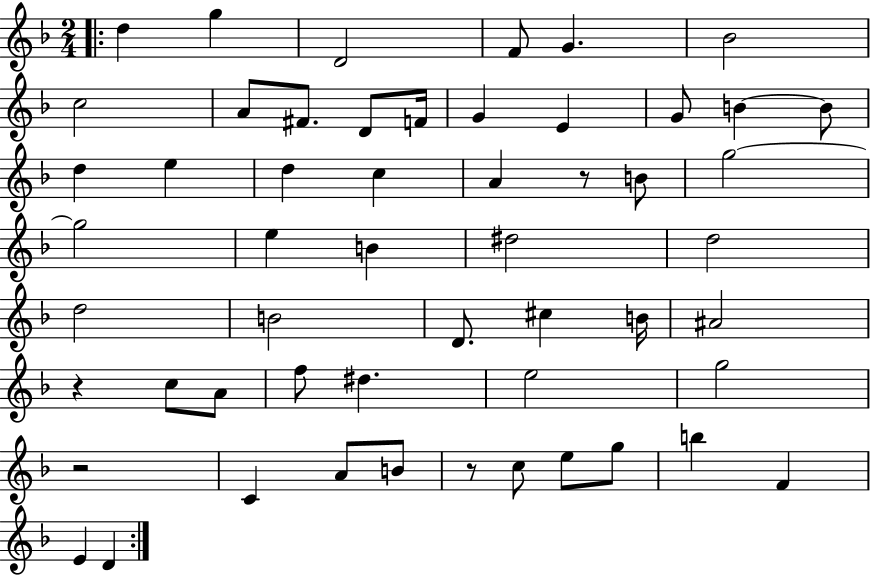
D5/q G5/q D4/h F4/e G4/q. Bb4/h C5/h A4/e F#4/e. D4/e F4/s G4/q E4/q G4/e B4/q B4/e D5/q E5/q D5/q C5/q A4/q R/e B4/e G5/h G5/h E5/q B4/q D#5/h D5/h D5/h B4/h D4/e. C#5/q B4/s A#4/h R/q C5/e A4/e F5/e D#5/q. E5/h G5/h R/h C4/q A4/e B4/e R/e C5/e E5/e G5/e B5/q F4/q E4/q D4/q